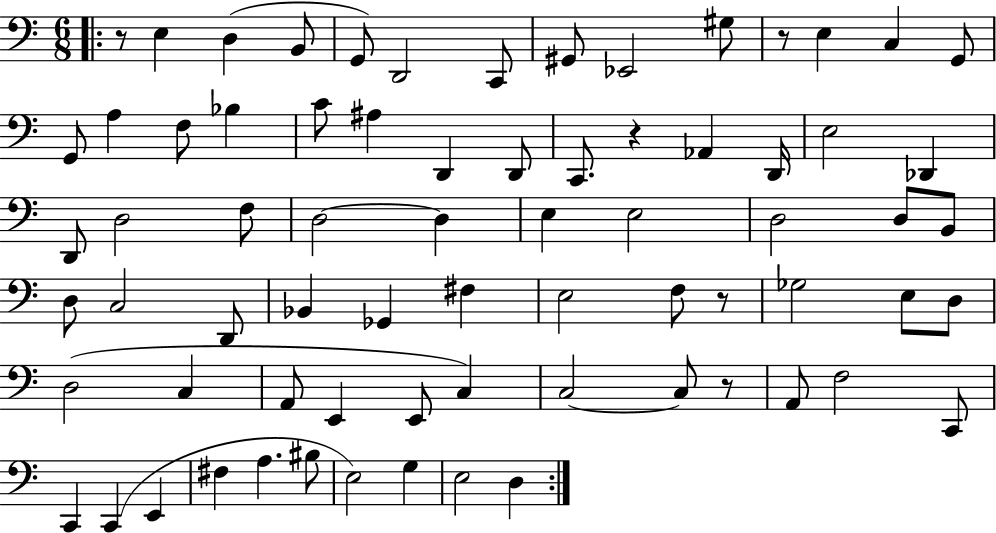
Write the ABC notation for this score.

X:1
T:
M:6/8
L:1/8
K:C clef=bass
|: z E,2 (D,2 B,, | G,,) D,,4 C,, | ^G,, _E,,4 ^G, | z E,2 C,2 G,, |
G,, A,2 F, _B,2 | C ^A,2 D,,2 D,, | C,,3/2 z2 _A,,2 D,,/2 | E,4 _D,,2 |
D,, D,4 F, | D,4- D,2 | E,2 E,4 | D,4 D, B,, |
D, C,4 D,, | _B,,2 _G,,2 ^F,2 | E,4 F, z | _G,4 E, D, |
(D,4 C,2 | A,, E,,2 E,, C,2) | C,4- C, z | A,, F,4 C,, |
C,,2 (C,,2 E,,2 | ^F,2 A,3 ^B, | E,4) G,2 | E,4 D,2 :|